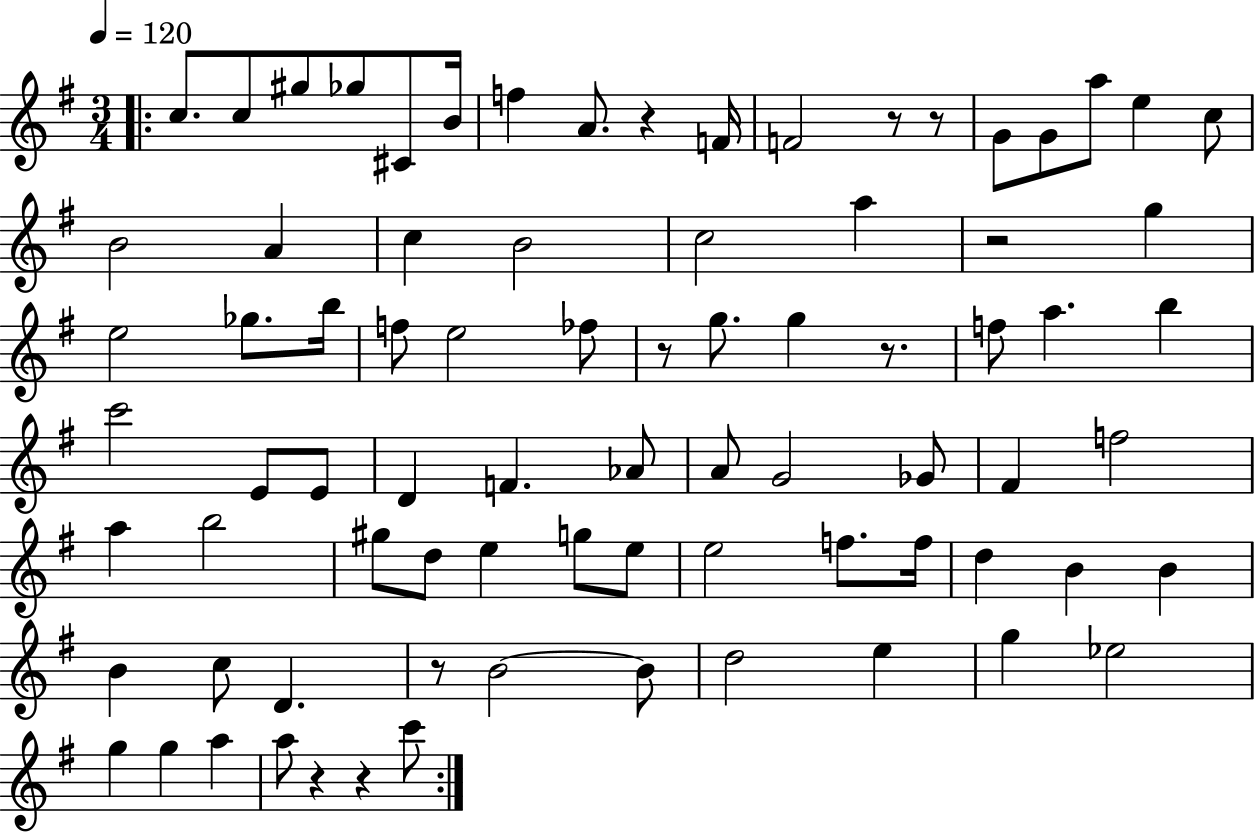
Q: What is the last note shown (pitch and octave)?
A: C6